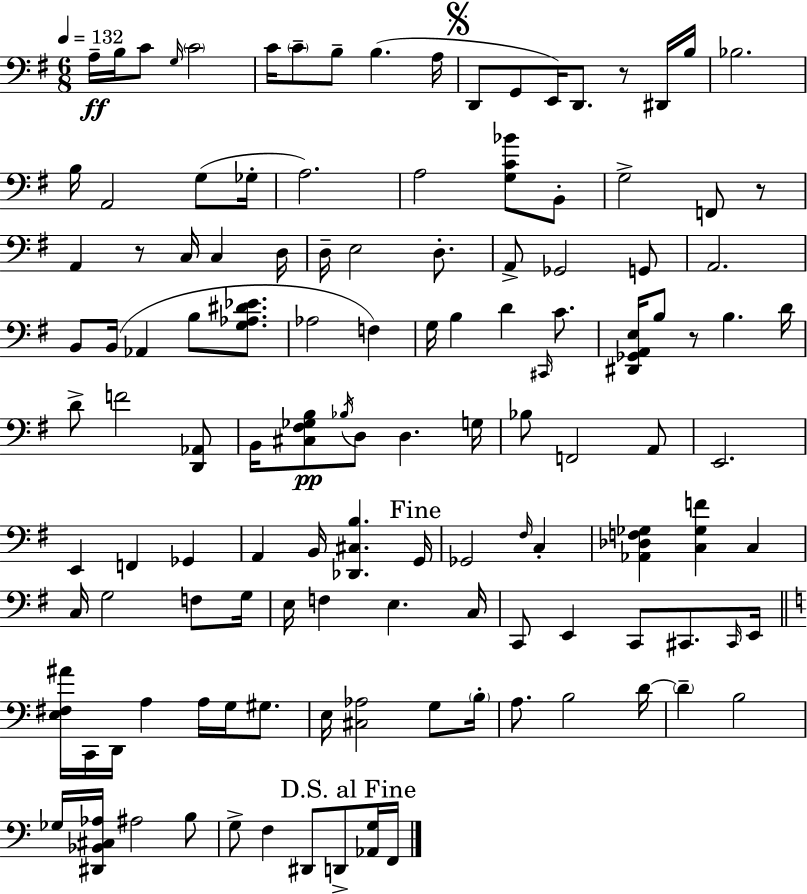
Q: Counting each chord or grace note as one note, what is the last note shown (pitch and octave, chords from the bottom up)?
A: F2